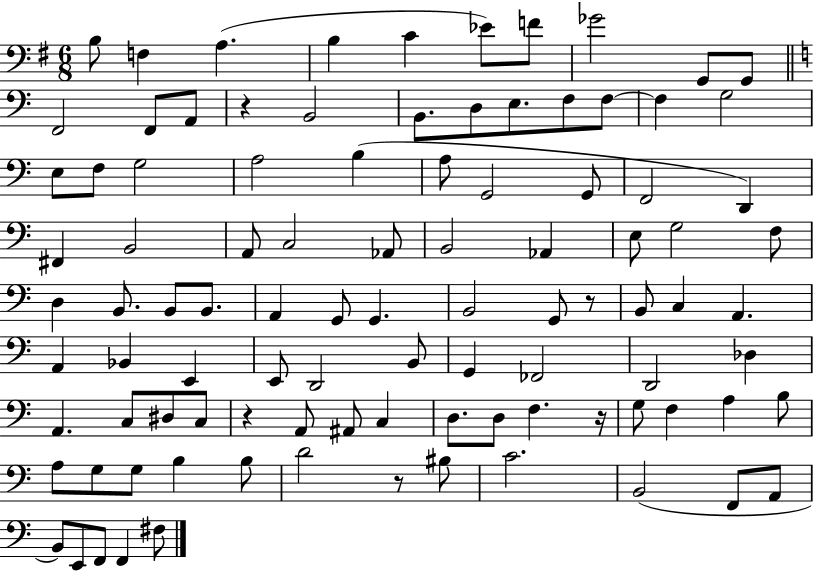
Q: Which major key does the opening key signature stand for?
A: G major